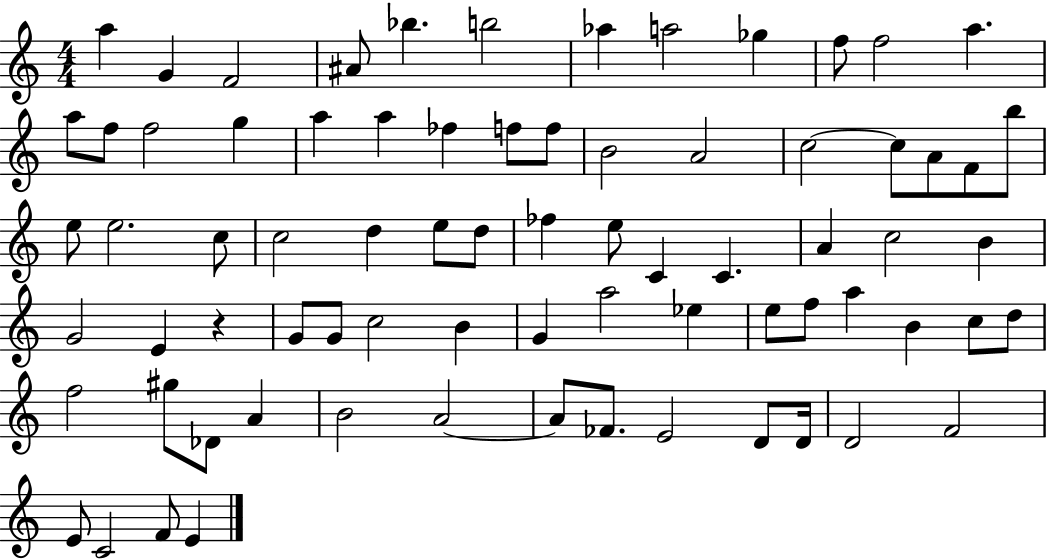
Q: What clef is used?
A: treble